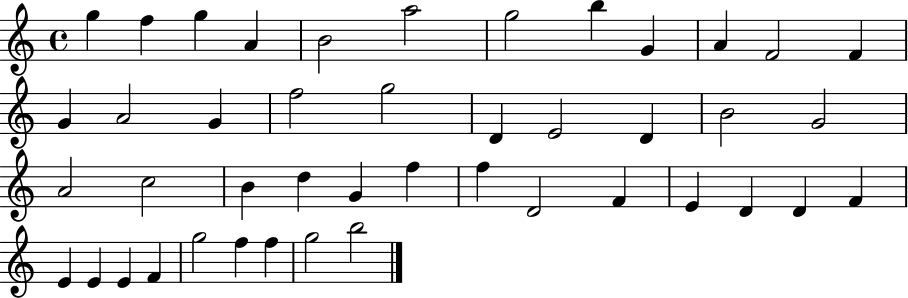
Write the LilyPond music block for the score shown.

{
  \clef treble
  \time 4/4
  \defaultTimeSignature
  \key c \major
  g''4 f''4 g''4 a'4 | b'2 a''2 | g''2 b''4 g'4 | a'4 f'2 f'4 | \break g'4 a'2 g'4 | f''2 g''2 | d'4 e'2 d'4 | b'2 g'2 | \break a'2 c''2 | b'4 d''4 g'4 f''4 | f''4 d'2 f'4 | e'4 d'4 d'4 f'4 | \break e'4 e'4 e'4 f'4 | g''2 f''4 f''4 | g''2 b''2 | \bar "|."
}